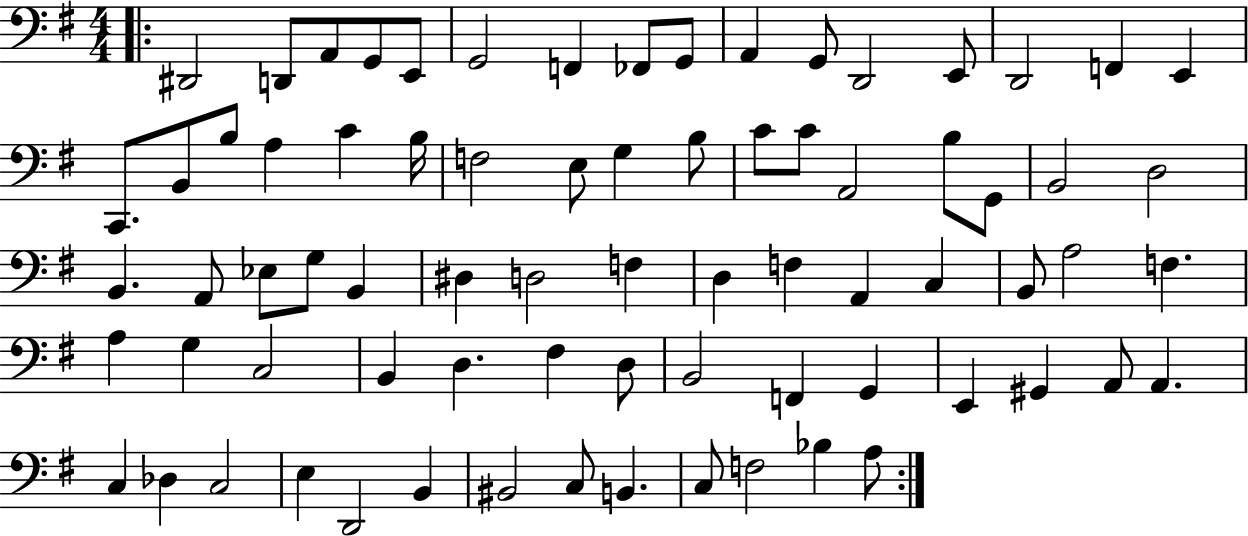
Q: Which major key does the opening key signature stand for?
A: G major